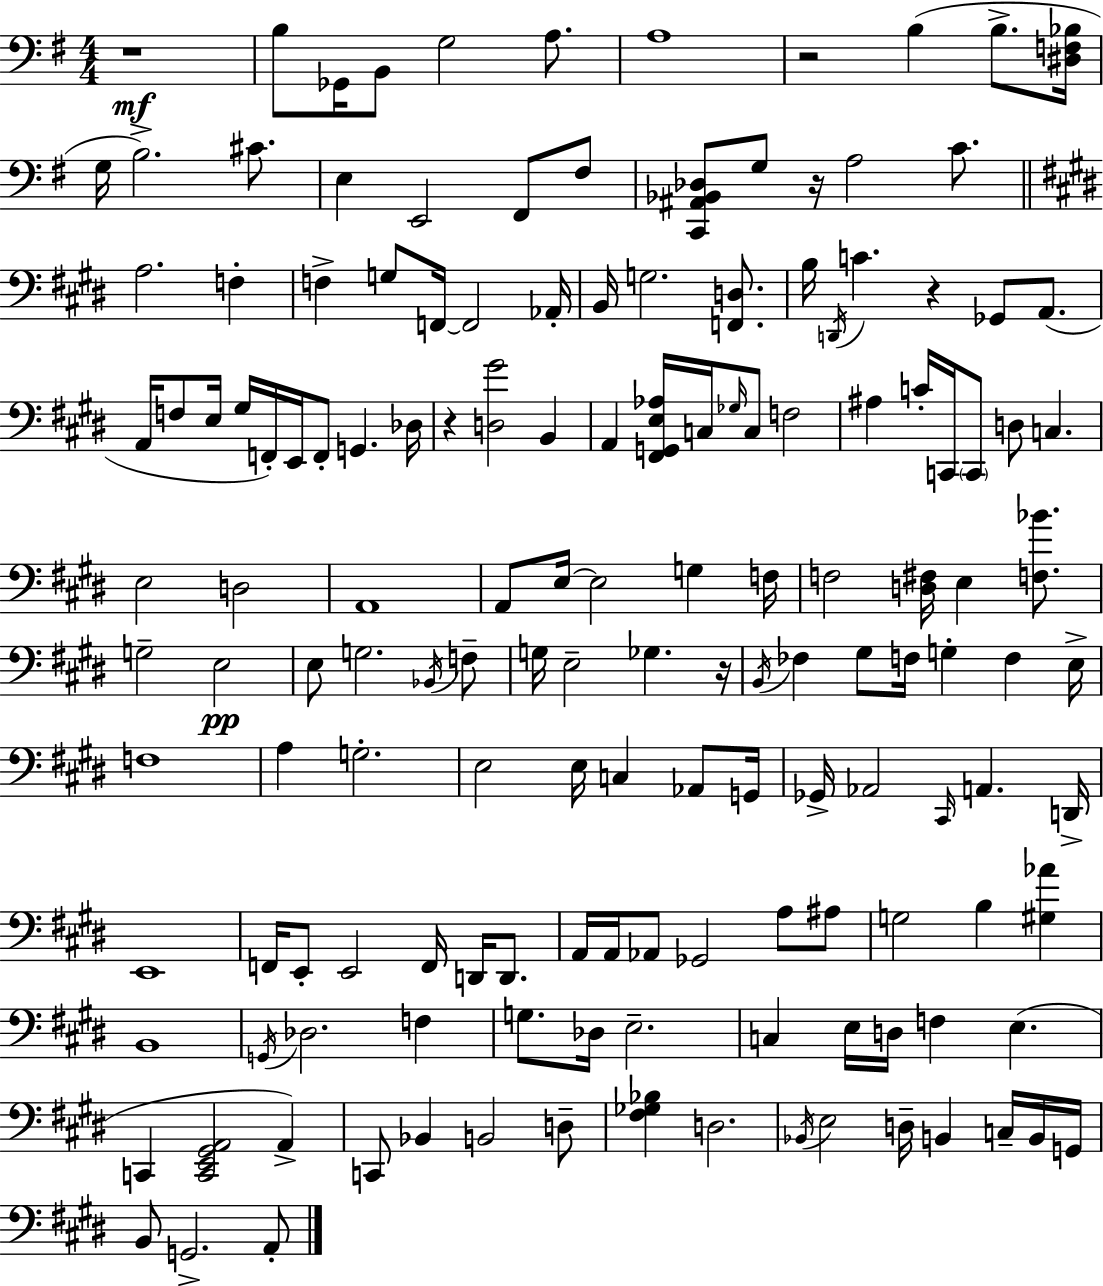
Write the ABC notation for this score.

X:1
T:
M:4/4
L:1/8
K:Em clef=bass
!mf!z8 | B, _G,,/2 B,, =G,4 A,3/2 | A,8 | z4 (B,2 !accent!B,3/2 [^D,=F,_B,]/2 |
G,/2 !accent!B,6) ^C3/2 | E,2 E,,4 F,, F, | [C,,^A,,_B,,_D,] G, z/2 =A,4 C3/2 ||
K:E clef=bass
A,6 .=F,2 | !accent!=F,2 =G, =F,,/2- =F,,4 ._A,,/2 | B,,/2 =G,6 [=F,,=D,]3/2 | B,/2 {/=D,,/2} =C3 z2 _G,, (A,,3/2 |
A,,/2 =F, E,/2 G,/2 .=F,,/2) E,,/2 .=F,, =G,,3 _D,/2 | z2 [=D,G]4 B,,2 | A,,2 [F,,=G,,E,_A,]/2 =C,/2 {_G,/2} =C, =F,4 | ^A,2 .=C/2 =C,,/2 =C,, =D, =C,3 |
E,4 =D,4 | A,,8 | A,, E,/2- E,4 =G,2 =F,/2 | =F,4 [=D,^F,]/2 E,2 [=F,_B]3/2 |
!tenuto!=G,4 !pp!E,4 | E, =G,6 {/_B,,/2} !tenuto!=F, | =G,/2 !tenuto!E,4 _G,3 z/2 | {/B,,/2} _F,2 G, =F,/2 .=G,2 =F,2 !accent!E,/2 |
=F,8 | A,2 .=G,6 | E,4 E,/2 =C,2 _A,, =G,,/2 | !accent!_G,,/2 _A,,4 {C,,/2} =A,,3 !accent!=D,,/2 |
E,,8 | =F,,/2 .E,, E,,4 =F,,/2 =D,,/2 =D,,3/2 | A,,/2 A,,/2 _A,, _G,,4 =A, ^A, | =G,4 B,2 [^G,_A]2 |
B,,8 | {/=G,,/2} _D,6 =F,2 | =G,3/2 _D,/2 !tenuto!E,6 | =C,2 E,/2 =D,/2 =F,2 (E,3 |
=C,,2 [=C,,E,,G,,A,,]4 !accent!A,,2) | =C,, _B,,2 =B,,4 !tenuto!=D, | [F,_G,_B,]2 =D,6 | {/_B,,/2} E,4 !tenuto!=D,/2 =B,,2 !tenuto!=C,/2 =B,,/2 =G,,/2 |
B,, !accent!=G,,6 .A,, |]